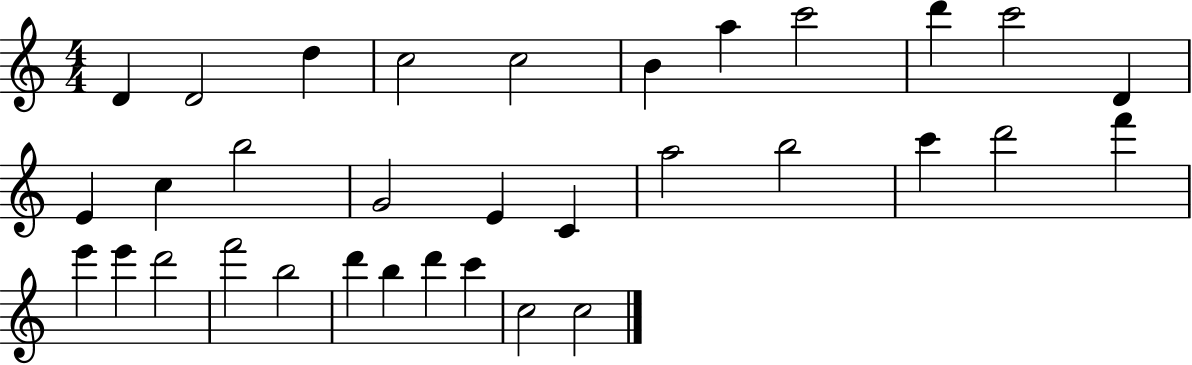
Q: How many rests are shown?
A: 0